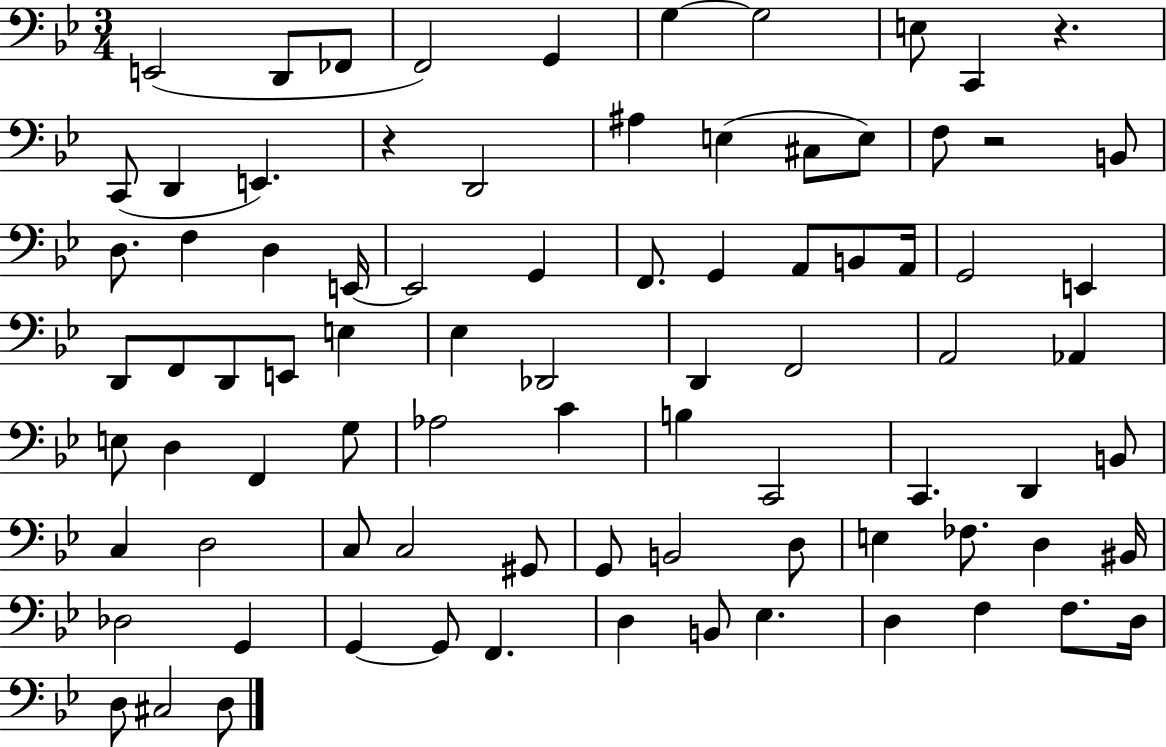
{
  \clef bass
  \numericTimeSignature
  \time 3/4
  \key bes \major
  e,2( d,8 fes,8 | f,2) g,4 | g4~ g2 | e8 c,4 r4. | \break c,8( d,4 e,4.) | r4 d,2 | ais4 e4( cis8 e8) | f8 r2 b,8 | \break d8. f4 d4 e,16~ | e,2 g,4 | f,8. g,4 a,8 b,8 a,16 | g,2 e,4 | \break d,8 f,8 d,8 e,8 e4 | ees4 des,2 | d,4 f,2 | a,2 aes,4 | \break e8 d4 f,4 g8 | aes2 c'4 | b4 c,2 | c,4. d,4 b,8 | \break c4 d2 | c8 c2 gis,8 | g,8 b,2 d8 | e4 fes8. d4 bis,16 | \break des2 g,4 | g,4~ g,8 f,4. | d4 b,8 ees4. | d4 f4 f8. d16 | \break d8 cis2 d8 | \bar "|."
}